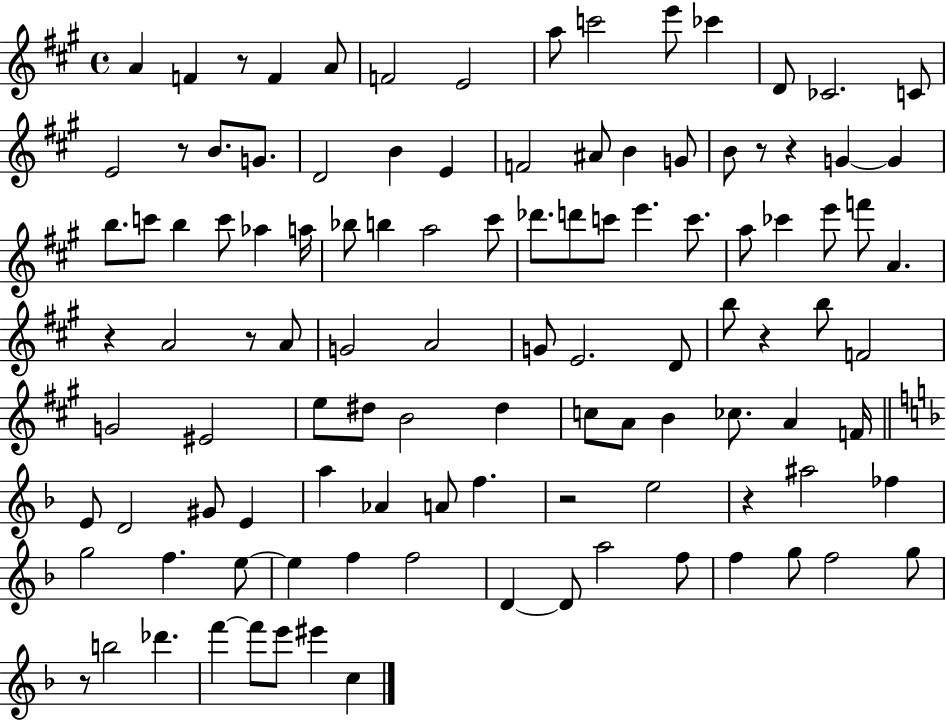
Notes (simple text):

A4/q F4/q R/e F4/q A4/e F4/h E4/h A5/e C6/h E6/e Cb6/q D4/e Cb4/h. C4/e E4/h R/e B4/e. G4/e. D4/h B4/q E4/q F4/h A#4/e B4/q G4/e B4/e R/e R/q G4/q G4/q B5/e. C6/e B5/q C6/e Ab5/q A5/s Bb5/e B5/q A5/h C#6/e Db6/e. D6/e C6/e E6/q. C6/e. A5/e Cb6/q E6/e F6/e A4/q. R/q A4/h R/e A4/e G4/h A4/h G4/e E4/h. D4/e B5/e R/q B5/e F4/h G4/h E#4/h E5/e D#5/e B4/h D#5/q C5/e A4/e B4/q Cb5/e. A4/q F4/s E4/e D4/h G#4/e E4/q A5/q Ab4/q A4/e F5/q. R/h E5/h R/q A#5/h Fb5/q G5/h F5/q. E5/e E5/q F5/q F5/h D4/q D4/e A5/h F5/e F5/q G5/e F5/h G5/e R/e B5/h Db6/q. F6/q F6/e E6/e E#6/q C5/q